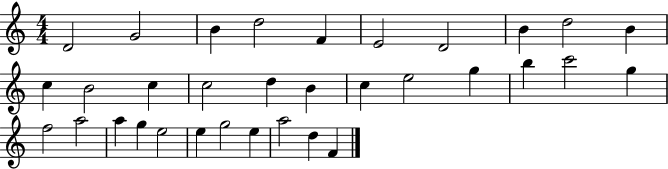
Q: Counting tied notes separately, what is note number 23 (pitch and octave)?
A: F5